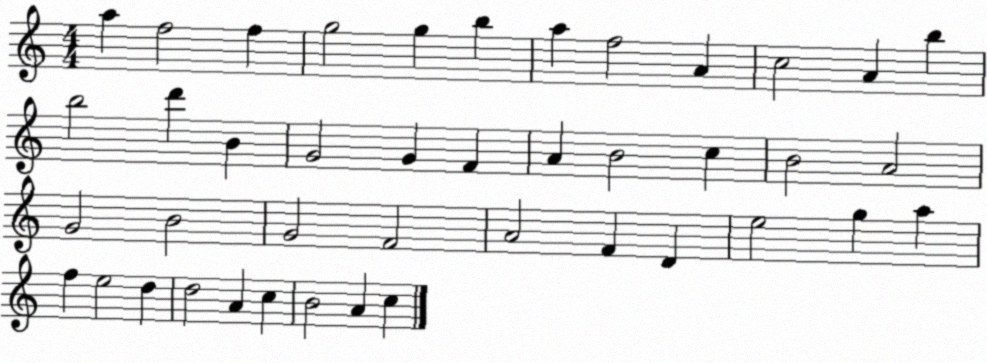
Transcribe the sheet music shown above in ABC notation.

X:1
T:
M:4/4
L:1/8
K:C
a2 f4 f2 | g4 g2 b2 | a2 f4 A2 | c4 A2 b2 |
b4 d'2 B2 | G4 G2 F2 | A2 B4 c2 | B4 A4 |
G4 B4 | G4 F4 | A4 F2 D2 | e4 g2 a2 |
f2 e4 d2 | d4 A2 c2 | B4 A2 c2 |]